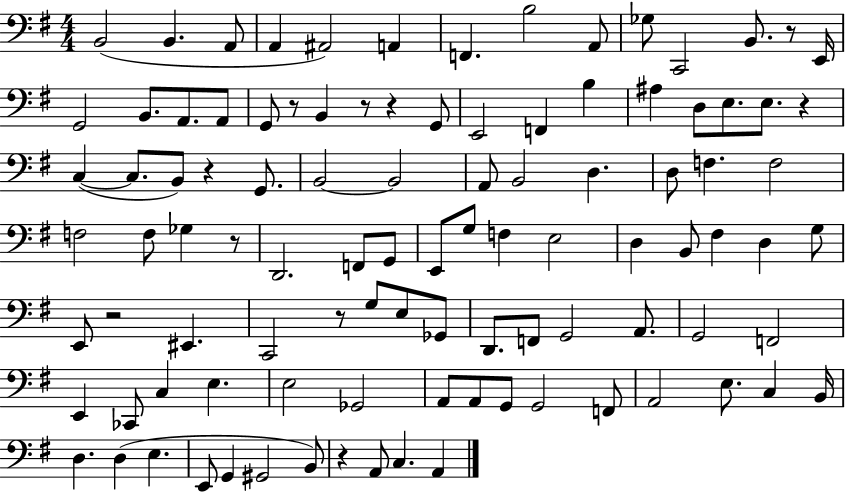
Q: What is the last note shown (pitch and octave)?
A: A2